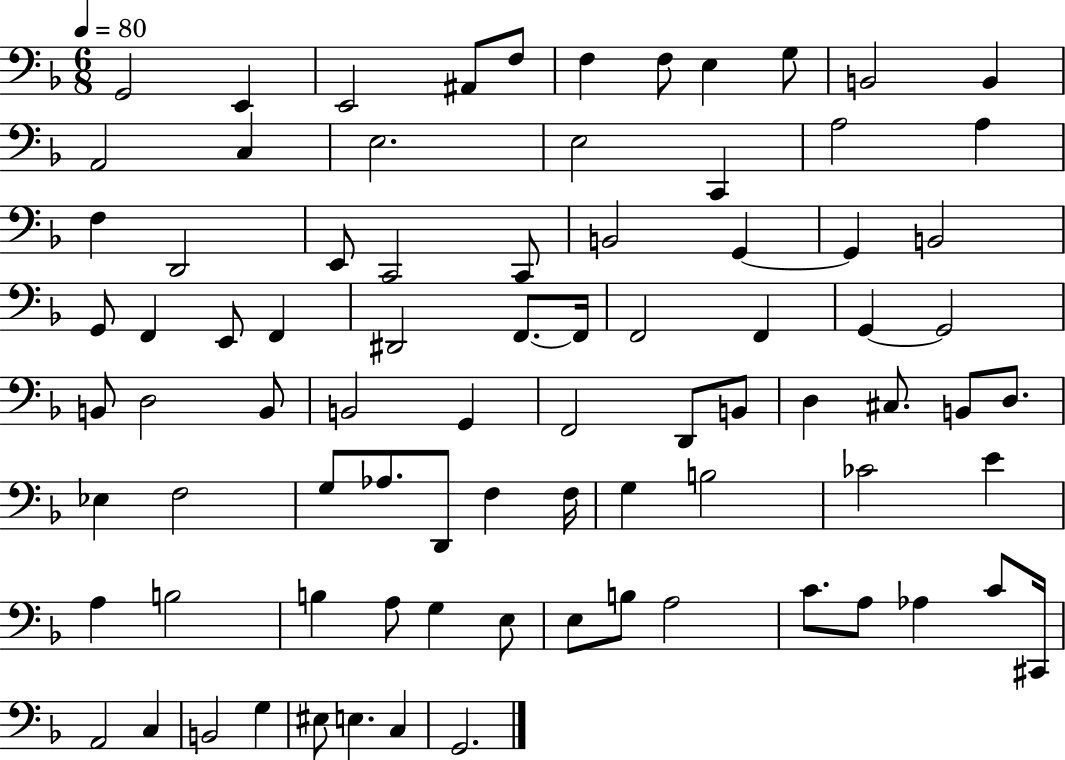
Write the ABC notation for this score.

X:1
T:
M:6/8
L:1/8
Q:1/4=80
K:F clef=bass
G,,4 E,,2 | E,,4 ^A,, F, | F,2 F, E,2 G, | =B,,4 =B,,2 |
A,,4 C,2 | E,6 | E,4 C,,2 | A,4 A,2 |
F,2 D,,4 | E,, C,,4 C,, | =B,,4 G,,2- | G,,2 =B,,4 |
G,, F,,2 E,, F,,2 | ^D,,4 F,,3/2- F,,/2 | F,,4 F,,2 | G,,2- G,,4 |
=B,, D,4 =B,, | =B,,4 G,,2 | F,,4 D,, =B,, | D,2 ^C,3/2 =B,, D,3/2 |
_E,2 F,4 | G, _A,3/2 D,, F,2 F,/2 | G,2 =B,4 | _C4 E2 |
A,2 =B,4 | =B,2 A, G,2 E, | E, =B, A,4 | C3/2 A, _A,2 C ^C,,/2 |
A,,4 C,2 | =B,,4 G,2 | ^E, =E,3 C,2 | G,,6 |]